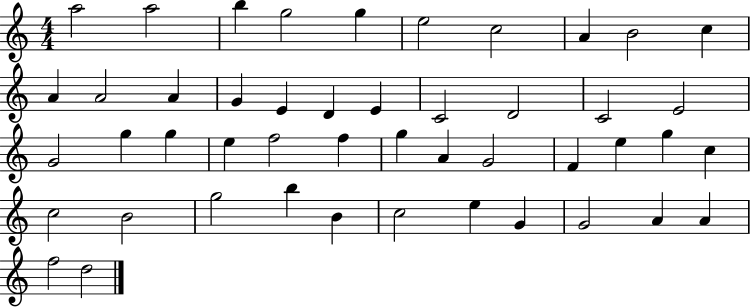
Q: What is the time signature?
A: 4/4